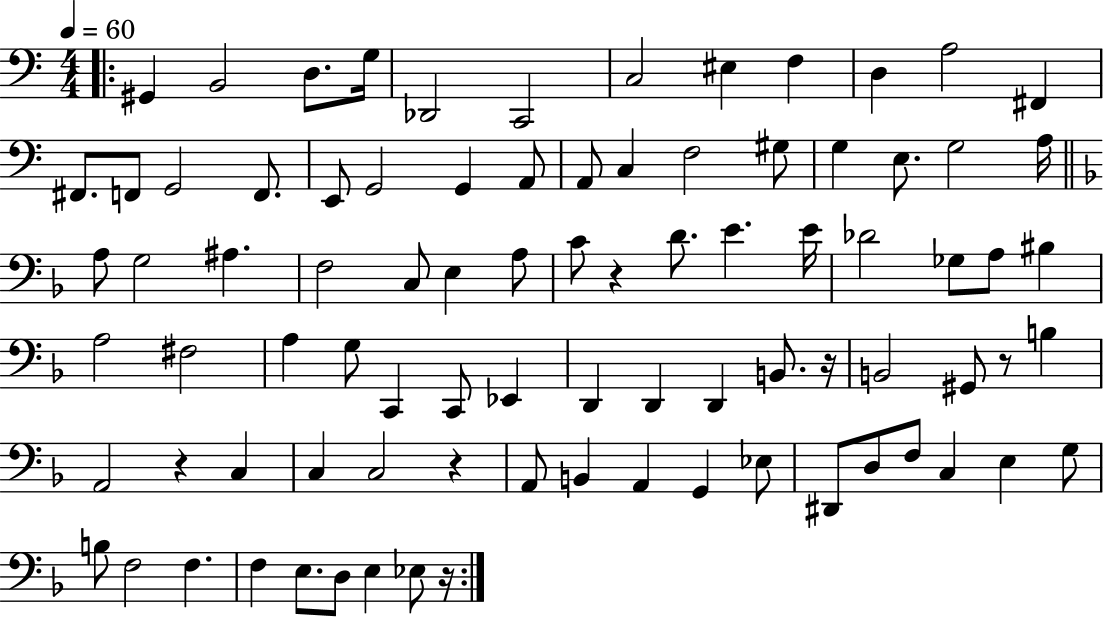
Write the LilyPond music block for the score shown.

{
  \clef bass
  \numericTimeSignature
  \time 4/4
  \key c \major
  \tempo 4 = 60
  \repeat volta 2 { \bar ".|:" gis,4 b,2 d8. g16 | des,2 c,2 | c2 eis4 f4 | d4 a2 fis,4 | \break fis,8. f,8 g,2 f,8. | e,8 g,2 g,4 a,8 | a,8 c4 f2 gis8 | g4 e8. g2 a16 | \break \bar "||" \break \key d \minor a8 g2 ais4. | f2 c8 e4 a8 | c'8 r4 d'8. e'4. e'16 | des'2 ges8 a8 bis4 | \break a2 fis2 | a4 g8 c,4 c,8 ees,4 | d,4 d,4 d,4 b,8. r16 | b,2 gis,8 r8 b4 | \break a,2 r4 c4 | c4 c2 r4 | a,8 b,4 a,4 g,4 ees8 | dis,8 d8 f8 c4 e4 g8 | \break b8 f2 f4. | f4 e8. d8 e4 ees8 r16 | }
}